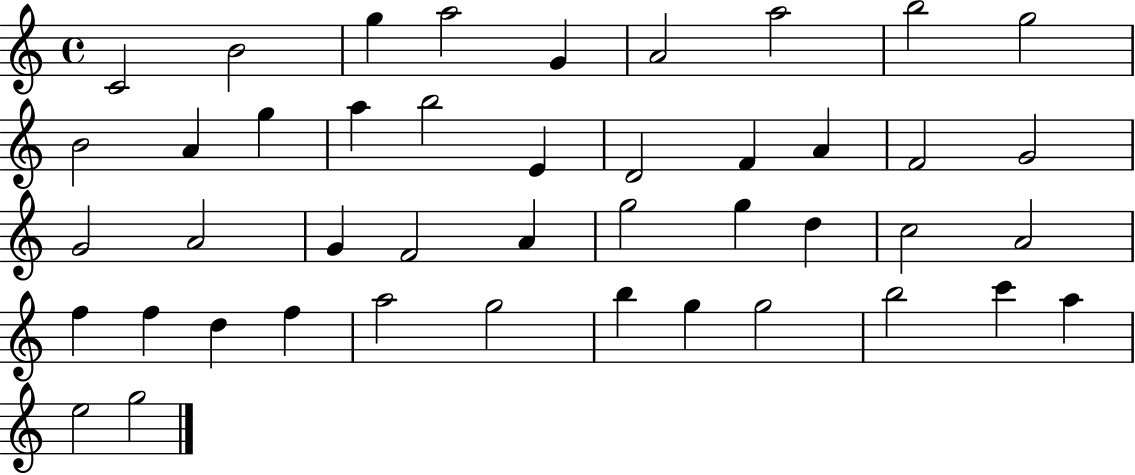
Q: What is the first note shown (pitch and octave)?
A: C4